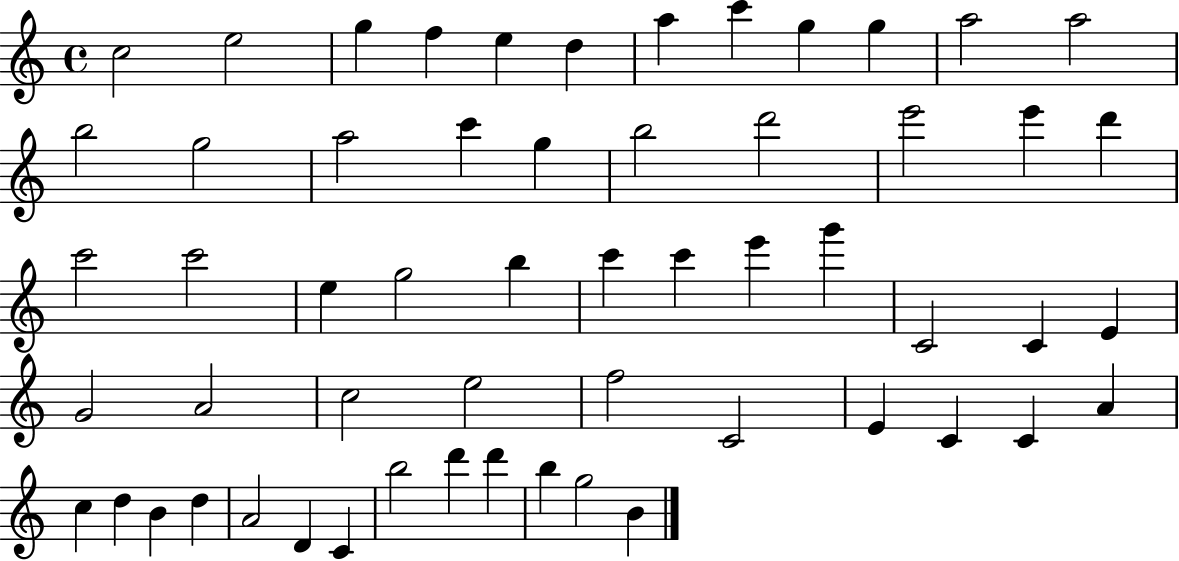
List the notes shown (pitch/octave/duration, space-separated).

C5/h E5/h G5/q F5/q E5/q D5/q A5/q C6/q G5/q G5/q A5/h A5/h B5/h G5/h A5/h C6/q G5/q B5/h D6/h E6/h E6/q D6/q C6/h C6/h E5/q G5/h B5/q C6/q C6/q E6/q G6/q C4/h C4/q E4/q G4/h A4/h C5/h E5/h F5/h C4/h E4/q C4/q C4/q A4/q C5/q D5/q B4/q D5/q A4/h D4/q C4/q B5/h D6/q D6/q B5/q G5/h B4/q